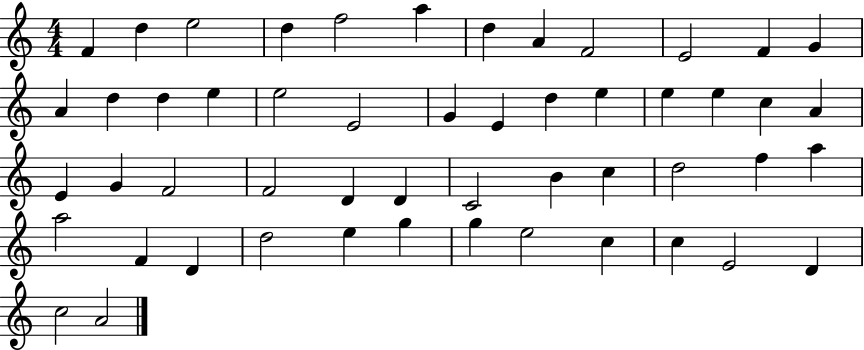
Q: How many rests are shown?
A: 0